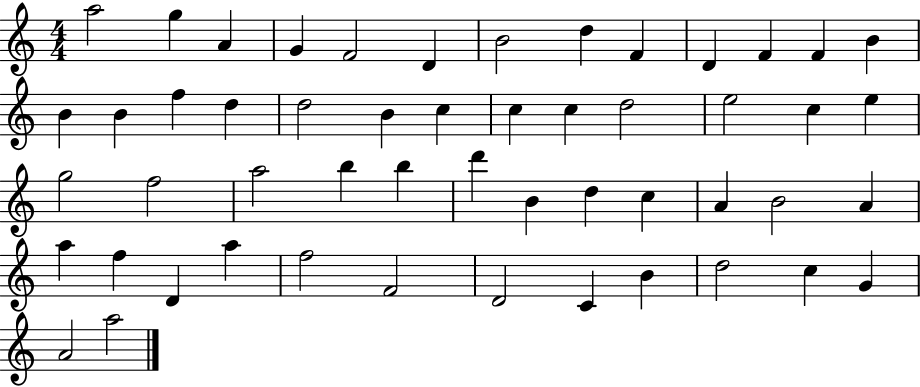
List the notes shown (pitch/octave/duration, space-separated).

A5/h G5/q A4/q G4/q F4/h D4/q B4/h D5/q F4/q D4/q F4/q F4/q B4/q B4/q B4/q F5/q D5/q D5/h B4/q C5/q C5/q C5/q D5/h E5/h C5/q E5/q G5/h F5/h A5/h B5/q B5/q D6/q B4/q D5/q C5/q A4/q B4/h A4/q A5/q F5/q D4/q A5/q F5/h F4/h D4/h C4/q B4/q D5/h C5/q G4/q A4/h A5/h